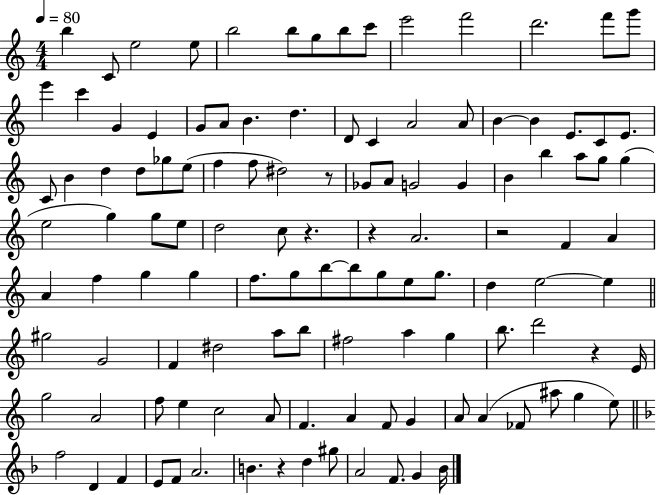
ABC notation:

X:1
T:
M:4/4
L:1/8
Q:1/4=80
K:C
b2 C e4 e | b4 b g b c' | e'4 f'4 | d'6 f' g' |
e'2 c'2 G2 E2 | G A B3 d3 | D C2 A4 A | B2- B2 E3/2 C E3/2 |
C B2 d2 d _g (e | f2 f ^d4) z | _G A =G4 =G2 | B2 b2 a g (g2 |
e4 g2) g e | d4 c z3 | z2 A6 | z4 F2 A2 |
A2 f2 g2 g2 | f3/2 g b- b g e g3/2 | d2 e4- e2 ||
K:C
^g4 =G4 | F2 ^d4 a b | ^f4 a2 g2 | b3/2 d'4 z2 E/2 |
g4 A4 | f e2 c4 A | F3 A2 F G2 | A (A2 _F ^a g2 e) ||
K:F
f4 D2 F2 | E F A6 | =B3 z2 d2 ^g | A4 F3/2 G2 B/2 |]